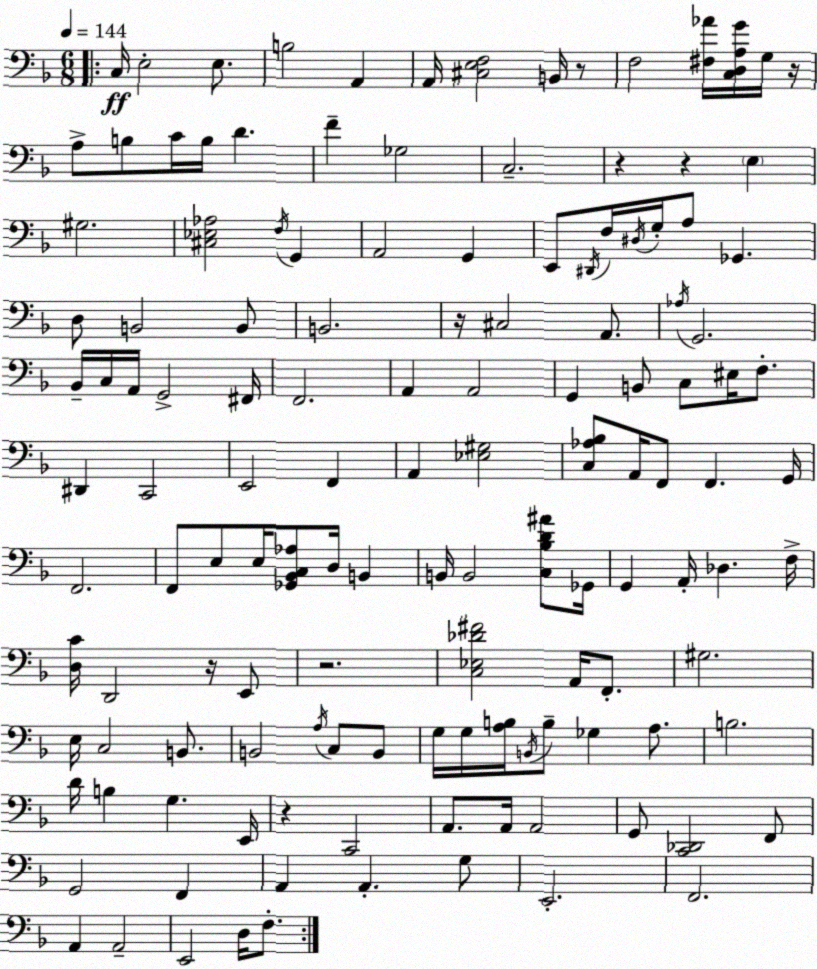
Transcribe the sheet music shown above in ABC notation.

X:1
T:
M:6/8
L:1/8
Q:1/4=144
K:F clef=bass
|: !ff!C,/2 .E,4 E,3/2 | =B,4 A,,2 | A,,/2 [^C,E,F,]4 =B,,/2 z | F,4 [^F,_A]/2 [C,D,=A,G]/2 G,/2 z/2 |
!accent!A, =B, C/2 =B,/2 D3 | !tenuto!F2 _G,4 | !tenuto!C,6 | z2 z2 E,2 |
^G,6 | [^C,_E,_A,]4 {/F,/2} G,,2 | A,,4 G,,2 | E,, {/^D,,/2} F,/2 {/^D,/2} .G,/2 A, _G,,3 |
D, =B,,4 =B,, | =B,,6 | z/2 ^C,4 A,,3/2 | {/_A,/2} G,,6 |
!tenuto!B,,/2 C,/2 A,,/2 !accent!G,,4 ^F,,/2 | F,,6 | A,,2 A,,4 | G,,2 =B,, C, ^E,/2 .F,3/2 |
^D,,2 C,,4 | E,,4 F,,2 | A,,2 [_E,^G,]4 | [C,_A,B,] =A,,/2 F,, F,,3 G,,/2 |
F,,6 | F,, E, E,/2 [_G,,B,,C,_A,] D,/2 =B,,2 | =B,,/2 =B,,4 [C,_B,D^A] _G,,/2 | G,,2 .A,,/2 _D,3 !accent!F,/2 |
[D,C]/2 D,,4 z/2 E,, | z6 | [C,_E,_D^F]4 A,,/2 .=F,,3/2 | ^G,6 |
E,/2 C,4 =B,,3/2 | =B,,4 {/A,/2} C, =B,, | G,/2 G,/2 [A,=B,]/2 {/=B,,/2} !tenuto!=B, _G,2 A,3/2 | =B,6 |
D/2 =B,2 G,3 E,,/2 | z2 C,,4 | A,,3/2 A,,/2 A,,4 | G,, [C,,_D,,]4 F,, |
G,,4 F,,2 | A,,2 .A,,3 G, | .E,,6 | F,,6 |
A,,2 !tenuto!A,,4 | E,,4 D,/2 .F,3/2 :|